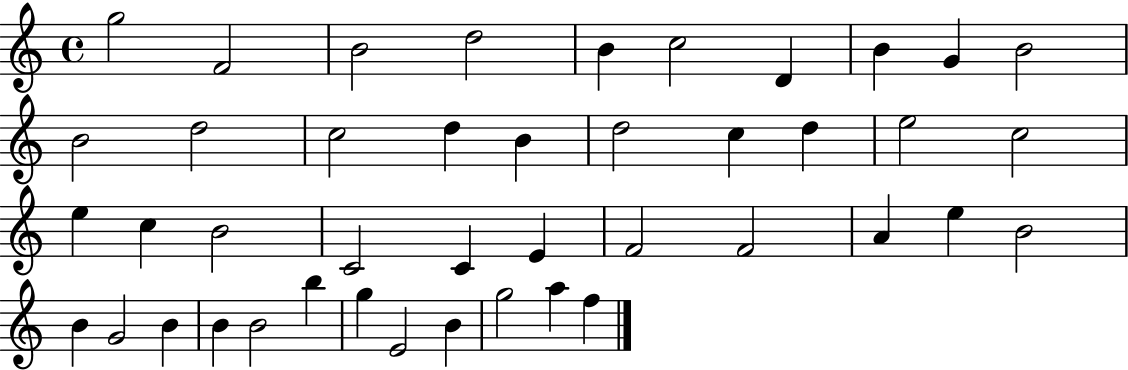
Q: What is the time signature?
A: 4/4